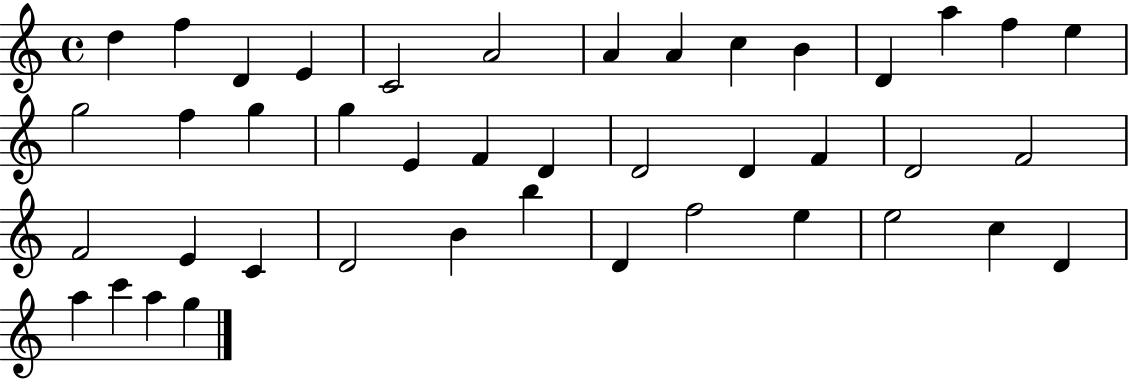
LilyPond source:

{
  \clef treble
  \time 4/4
  \defaultTimeSignature
  \key c \major
  d''4 f''4 d'4 e'4 | c'2 a'2 | a'4 a'4 c''4 b'4 | d'4 a''4 f''4 e''4 | \break g''2 f''4 g''4 | g''4 e'4 f'4 d'4 | d'2 d'4 f'4 | d'2 f'2 | \break f'2 e'4 c'4 | d'2 b'4 b''4 | d'4 f''2 e''4 | e''2 c''4 d'4 | \break a''4 c'''4 a''4 g''4 | \bar "|."
}